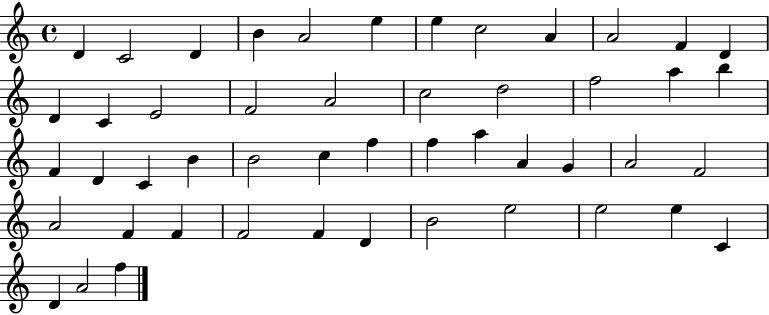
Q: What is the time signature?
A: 4/4